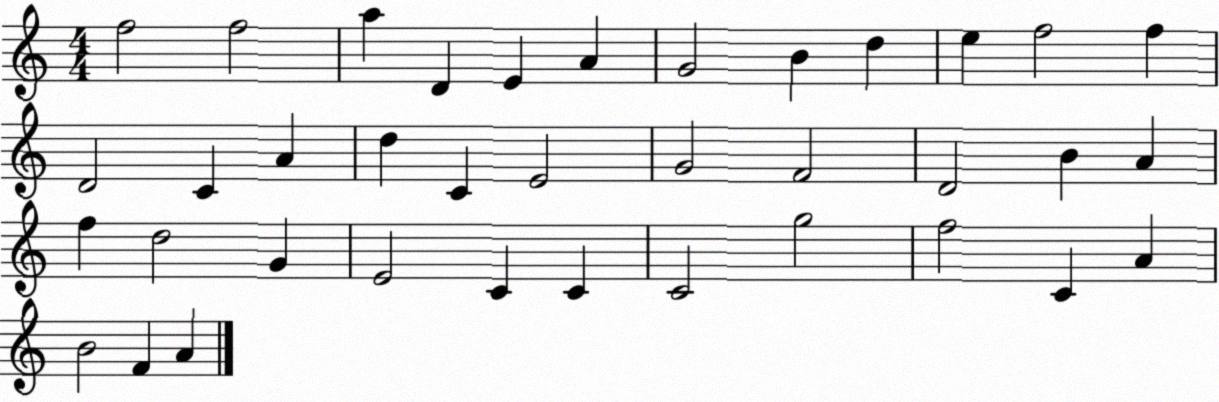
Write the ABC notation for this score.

X:1
T:
M:4/4
L:1/8
K:C
f4 f4 | a2 D2 E2 A2 | G4 B2 d2 | e2 f4 f2 |
D4 C2 A2 | d2 C2 E4 | G4 F4 | D4 B2 A2 |
f2 d4 G2 | E4 C2 C2 | C4 g4 | f4 C2 A2 |
B4 F2 A2 |]